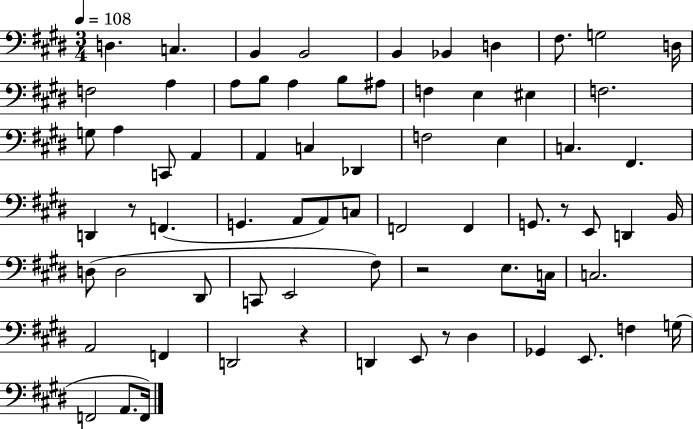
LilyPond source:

{
  \clef bass
  \numericTimeSignature
  \time 3/4
  \key e \major
  \tempo 4 = 108
  d4. c4. | b,4 b,2 | b,4 bes,4 d4 | fis8. g2 d16 | \break f2 a4 | a8 b8 a4 b8 ais8 | f4 e4 eis4 | f2. | \break g8 a4 c,8 a,4 | a,4 c4 des,4 | f2 e4 | c4. fis,4. | \break d,4 r8 f,4.( | g,4. a,8 a,8) c8 | f,2 f,4 | g,8. r8 e,8 d,4 b,16 | \break d8( d2 dis,8 | c,8 e,2 fis8) | r2 e8. c16 | c2. | \break a,2 f,4 | d,2 r4 | d,4 e,8 r8 dis4 | ges,4 e,8. f4 g16( | \break f,2 a,8. f,16) | \bar "|."
}